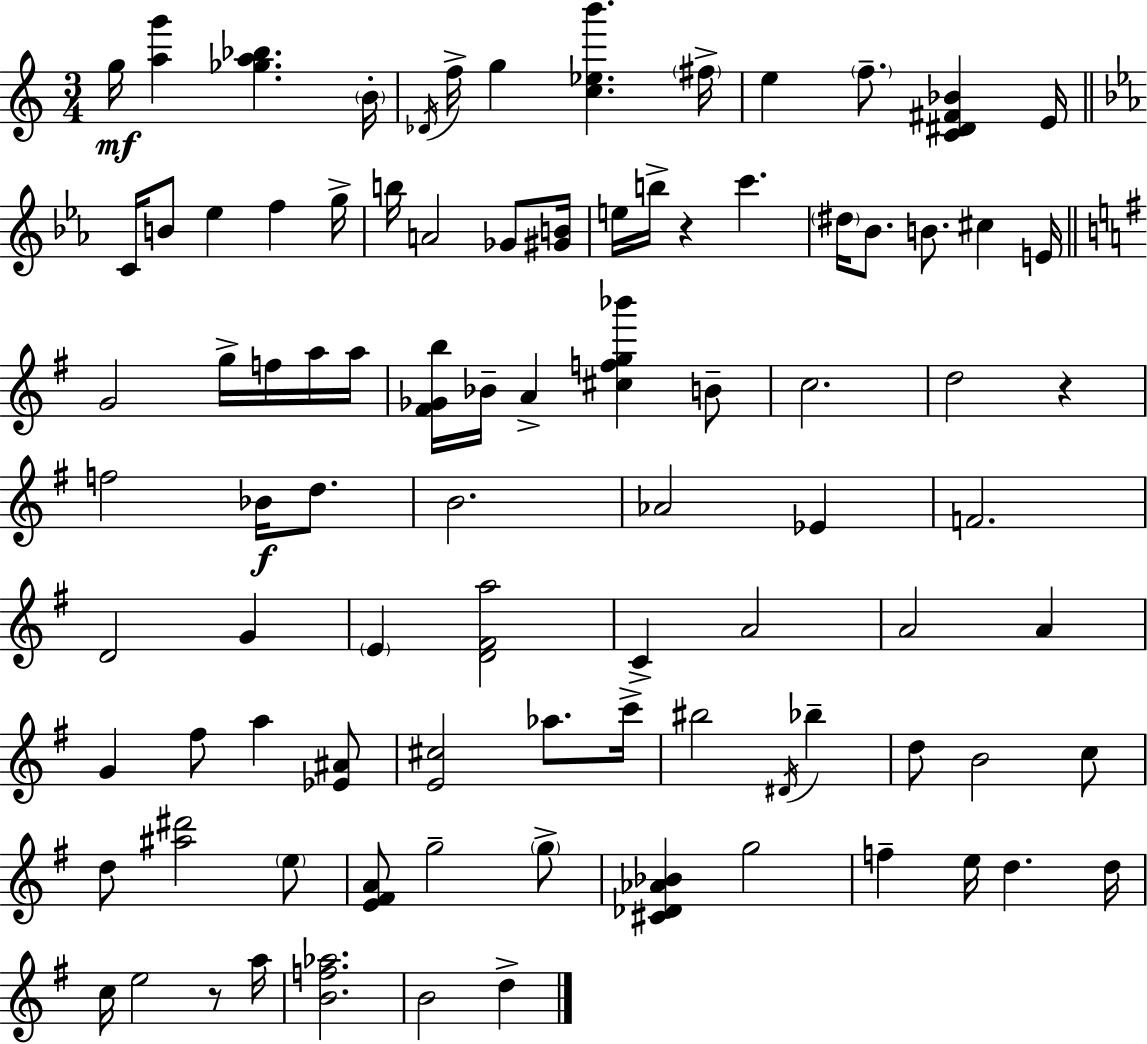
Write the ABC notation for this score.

X:1
T:
M:3/4
L:1/8
K:C
!mf!g/2 [ag']2 [_ga_b]3 .=B/2 | {/_D/2} !accent!f/2 g2 [c_eb']3 !accent!^f/2 | e2 !tenuto!f3/2 [C^D^F_B]2 E/2 ||
K:Cm
C/2 =B e2 f2 !accent!g/2 | =b/2 =A4 _G [^G=B]/2 | =e/2 !accent!=b/2 z2 c'3 | ^d/2 B3/2 =B3/2 ^c2 =E/2 ||
K:G
G4 !accent!g/2 =f/2 a/2 a/2 | [F_Gb]/2 !tenuto!_B/2 !accent!A2 [^c=f=g_b']2 !tenuto!=B | c6 | d4 z2 |
=f4 !f!_B/2 d3/2 | B6 | _A4 _E2 | =F6 |
D4 G2 | E2 [DFa]4 | !accent!C2 A4 | A4 A2 |
G2 f a2 [_E^A] | [E^c]4 _a3/2 !accent!=c'/2 | ^b4 {/^D/2} !tenuto!_b2 | d B4 c |
d [^a^d']4 e | [EFA] !tenuto!g4 !accent!g | [^C_D_A_B]2 g4 | !tenuto!=f2 e/2 d3 d/2 |
c/2 e4 z a/2 | [B=f_a]6 | B4 !accent!d2 |]